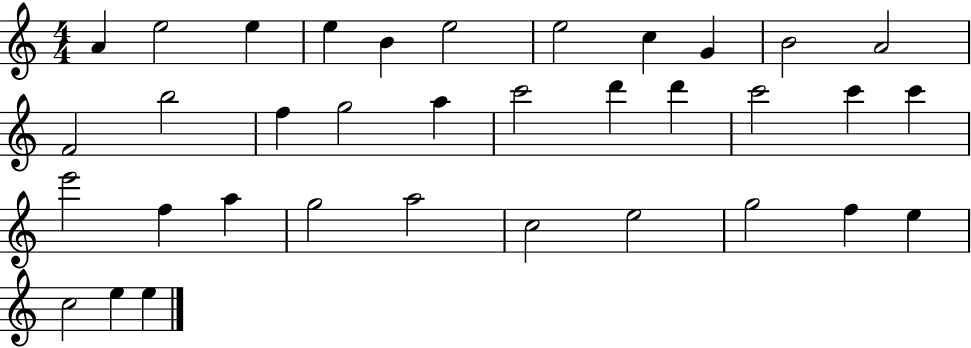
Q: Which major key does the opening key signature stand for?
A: C major